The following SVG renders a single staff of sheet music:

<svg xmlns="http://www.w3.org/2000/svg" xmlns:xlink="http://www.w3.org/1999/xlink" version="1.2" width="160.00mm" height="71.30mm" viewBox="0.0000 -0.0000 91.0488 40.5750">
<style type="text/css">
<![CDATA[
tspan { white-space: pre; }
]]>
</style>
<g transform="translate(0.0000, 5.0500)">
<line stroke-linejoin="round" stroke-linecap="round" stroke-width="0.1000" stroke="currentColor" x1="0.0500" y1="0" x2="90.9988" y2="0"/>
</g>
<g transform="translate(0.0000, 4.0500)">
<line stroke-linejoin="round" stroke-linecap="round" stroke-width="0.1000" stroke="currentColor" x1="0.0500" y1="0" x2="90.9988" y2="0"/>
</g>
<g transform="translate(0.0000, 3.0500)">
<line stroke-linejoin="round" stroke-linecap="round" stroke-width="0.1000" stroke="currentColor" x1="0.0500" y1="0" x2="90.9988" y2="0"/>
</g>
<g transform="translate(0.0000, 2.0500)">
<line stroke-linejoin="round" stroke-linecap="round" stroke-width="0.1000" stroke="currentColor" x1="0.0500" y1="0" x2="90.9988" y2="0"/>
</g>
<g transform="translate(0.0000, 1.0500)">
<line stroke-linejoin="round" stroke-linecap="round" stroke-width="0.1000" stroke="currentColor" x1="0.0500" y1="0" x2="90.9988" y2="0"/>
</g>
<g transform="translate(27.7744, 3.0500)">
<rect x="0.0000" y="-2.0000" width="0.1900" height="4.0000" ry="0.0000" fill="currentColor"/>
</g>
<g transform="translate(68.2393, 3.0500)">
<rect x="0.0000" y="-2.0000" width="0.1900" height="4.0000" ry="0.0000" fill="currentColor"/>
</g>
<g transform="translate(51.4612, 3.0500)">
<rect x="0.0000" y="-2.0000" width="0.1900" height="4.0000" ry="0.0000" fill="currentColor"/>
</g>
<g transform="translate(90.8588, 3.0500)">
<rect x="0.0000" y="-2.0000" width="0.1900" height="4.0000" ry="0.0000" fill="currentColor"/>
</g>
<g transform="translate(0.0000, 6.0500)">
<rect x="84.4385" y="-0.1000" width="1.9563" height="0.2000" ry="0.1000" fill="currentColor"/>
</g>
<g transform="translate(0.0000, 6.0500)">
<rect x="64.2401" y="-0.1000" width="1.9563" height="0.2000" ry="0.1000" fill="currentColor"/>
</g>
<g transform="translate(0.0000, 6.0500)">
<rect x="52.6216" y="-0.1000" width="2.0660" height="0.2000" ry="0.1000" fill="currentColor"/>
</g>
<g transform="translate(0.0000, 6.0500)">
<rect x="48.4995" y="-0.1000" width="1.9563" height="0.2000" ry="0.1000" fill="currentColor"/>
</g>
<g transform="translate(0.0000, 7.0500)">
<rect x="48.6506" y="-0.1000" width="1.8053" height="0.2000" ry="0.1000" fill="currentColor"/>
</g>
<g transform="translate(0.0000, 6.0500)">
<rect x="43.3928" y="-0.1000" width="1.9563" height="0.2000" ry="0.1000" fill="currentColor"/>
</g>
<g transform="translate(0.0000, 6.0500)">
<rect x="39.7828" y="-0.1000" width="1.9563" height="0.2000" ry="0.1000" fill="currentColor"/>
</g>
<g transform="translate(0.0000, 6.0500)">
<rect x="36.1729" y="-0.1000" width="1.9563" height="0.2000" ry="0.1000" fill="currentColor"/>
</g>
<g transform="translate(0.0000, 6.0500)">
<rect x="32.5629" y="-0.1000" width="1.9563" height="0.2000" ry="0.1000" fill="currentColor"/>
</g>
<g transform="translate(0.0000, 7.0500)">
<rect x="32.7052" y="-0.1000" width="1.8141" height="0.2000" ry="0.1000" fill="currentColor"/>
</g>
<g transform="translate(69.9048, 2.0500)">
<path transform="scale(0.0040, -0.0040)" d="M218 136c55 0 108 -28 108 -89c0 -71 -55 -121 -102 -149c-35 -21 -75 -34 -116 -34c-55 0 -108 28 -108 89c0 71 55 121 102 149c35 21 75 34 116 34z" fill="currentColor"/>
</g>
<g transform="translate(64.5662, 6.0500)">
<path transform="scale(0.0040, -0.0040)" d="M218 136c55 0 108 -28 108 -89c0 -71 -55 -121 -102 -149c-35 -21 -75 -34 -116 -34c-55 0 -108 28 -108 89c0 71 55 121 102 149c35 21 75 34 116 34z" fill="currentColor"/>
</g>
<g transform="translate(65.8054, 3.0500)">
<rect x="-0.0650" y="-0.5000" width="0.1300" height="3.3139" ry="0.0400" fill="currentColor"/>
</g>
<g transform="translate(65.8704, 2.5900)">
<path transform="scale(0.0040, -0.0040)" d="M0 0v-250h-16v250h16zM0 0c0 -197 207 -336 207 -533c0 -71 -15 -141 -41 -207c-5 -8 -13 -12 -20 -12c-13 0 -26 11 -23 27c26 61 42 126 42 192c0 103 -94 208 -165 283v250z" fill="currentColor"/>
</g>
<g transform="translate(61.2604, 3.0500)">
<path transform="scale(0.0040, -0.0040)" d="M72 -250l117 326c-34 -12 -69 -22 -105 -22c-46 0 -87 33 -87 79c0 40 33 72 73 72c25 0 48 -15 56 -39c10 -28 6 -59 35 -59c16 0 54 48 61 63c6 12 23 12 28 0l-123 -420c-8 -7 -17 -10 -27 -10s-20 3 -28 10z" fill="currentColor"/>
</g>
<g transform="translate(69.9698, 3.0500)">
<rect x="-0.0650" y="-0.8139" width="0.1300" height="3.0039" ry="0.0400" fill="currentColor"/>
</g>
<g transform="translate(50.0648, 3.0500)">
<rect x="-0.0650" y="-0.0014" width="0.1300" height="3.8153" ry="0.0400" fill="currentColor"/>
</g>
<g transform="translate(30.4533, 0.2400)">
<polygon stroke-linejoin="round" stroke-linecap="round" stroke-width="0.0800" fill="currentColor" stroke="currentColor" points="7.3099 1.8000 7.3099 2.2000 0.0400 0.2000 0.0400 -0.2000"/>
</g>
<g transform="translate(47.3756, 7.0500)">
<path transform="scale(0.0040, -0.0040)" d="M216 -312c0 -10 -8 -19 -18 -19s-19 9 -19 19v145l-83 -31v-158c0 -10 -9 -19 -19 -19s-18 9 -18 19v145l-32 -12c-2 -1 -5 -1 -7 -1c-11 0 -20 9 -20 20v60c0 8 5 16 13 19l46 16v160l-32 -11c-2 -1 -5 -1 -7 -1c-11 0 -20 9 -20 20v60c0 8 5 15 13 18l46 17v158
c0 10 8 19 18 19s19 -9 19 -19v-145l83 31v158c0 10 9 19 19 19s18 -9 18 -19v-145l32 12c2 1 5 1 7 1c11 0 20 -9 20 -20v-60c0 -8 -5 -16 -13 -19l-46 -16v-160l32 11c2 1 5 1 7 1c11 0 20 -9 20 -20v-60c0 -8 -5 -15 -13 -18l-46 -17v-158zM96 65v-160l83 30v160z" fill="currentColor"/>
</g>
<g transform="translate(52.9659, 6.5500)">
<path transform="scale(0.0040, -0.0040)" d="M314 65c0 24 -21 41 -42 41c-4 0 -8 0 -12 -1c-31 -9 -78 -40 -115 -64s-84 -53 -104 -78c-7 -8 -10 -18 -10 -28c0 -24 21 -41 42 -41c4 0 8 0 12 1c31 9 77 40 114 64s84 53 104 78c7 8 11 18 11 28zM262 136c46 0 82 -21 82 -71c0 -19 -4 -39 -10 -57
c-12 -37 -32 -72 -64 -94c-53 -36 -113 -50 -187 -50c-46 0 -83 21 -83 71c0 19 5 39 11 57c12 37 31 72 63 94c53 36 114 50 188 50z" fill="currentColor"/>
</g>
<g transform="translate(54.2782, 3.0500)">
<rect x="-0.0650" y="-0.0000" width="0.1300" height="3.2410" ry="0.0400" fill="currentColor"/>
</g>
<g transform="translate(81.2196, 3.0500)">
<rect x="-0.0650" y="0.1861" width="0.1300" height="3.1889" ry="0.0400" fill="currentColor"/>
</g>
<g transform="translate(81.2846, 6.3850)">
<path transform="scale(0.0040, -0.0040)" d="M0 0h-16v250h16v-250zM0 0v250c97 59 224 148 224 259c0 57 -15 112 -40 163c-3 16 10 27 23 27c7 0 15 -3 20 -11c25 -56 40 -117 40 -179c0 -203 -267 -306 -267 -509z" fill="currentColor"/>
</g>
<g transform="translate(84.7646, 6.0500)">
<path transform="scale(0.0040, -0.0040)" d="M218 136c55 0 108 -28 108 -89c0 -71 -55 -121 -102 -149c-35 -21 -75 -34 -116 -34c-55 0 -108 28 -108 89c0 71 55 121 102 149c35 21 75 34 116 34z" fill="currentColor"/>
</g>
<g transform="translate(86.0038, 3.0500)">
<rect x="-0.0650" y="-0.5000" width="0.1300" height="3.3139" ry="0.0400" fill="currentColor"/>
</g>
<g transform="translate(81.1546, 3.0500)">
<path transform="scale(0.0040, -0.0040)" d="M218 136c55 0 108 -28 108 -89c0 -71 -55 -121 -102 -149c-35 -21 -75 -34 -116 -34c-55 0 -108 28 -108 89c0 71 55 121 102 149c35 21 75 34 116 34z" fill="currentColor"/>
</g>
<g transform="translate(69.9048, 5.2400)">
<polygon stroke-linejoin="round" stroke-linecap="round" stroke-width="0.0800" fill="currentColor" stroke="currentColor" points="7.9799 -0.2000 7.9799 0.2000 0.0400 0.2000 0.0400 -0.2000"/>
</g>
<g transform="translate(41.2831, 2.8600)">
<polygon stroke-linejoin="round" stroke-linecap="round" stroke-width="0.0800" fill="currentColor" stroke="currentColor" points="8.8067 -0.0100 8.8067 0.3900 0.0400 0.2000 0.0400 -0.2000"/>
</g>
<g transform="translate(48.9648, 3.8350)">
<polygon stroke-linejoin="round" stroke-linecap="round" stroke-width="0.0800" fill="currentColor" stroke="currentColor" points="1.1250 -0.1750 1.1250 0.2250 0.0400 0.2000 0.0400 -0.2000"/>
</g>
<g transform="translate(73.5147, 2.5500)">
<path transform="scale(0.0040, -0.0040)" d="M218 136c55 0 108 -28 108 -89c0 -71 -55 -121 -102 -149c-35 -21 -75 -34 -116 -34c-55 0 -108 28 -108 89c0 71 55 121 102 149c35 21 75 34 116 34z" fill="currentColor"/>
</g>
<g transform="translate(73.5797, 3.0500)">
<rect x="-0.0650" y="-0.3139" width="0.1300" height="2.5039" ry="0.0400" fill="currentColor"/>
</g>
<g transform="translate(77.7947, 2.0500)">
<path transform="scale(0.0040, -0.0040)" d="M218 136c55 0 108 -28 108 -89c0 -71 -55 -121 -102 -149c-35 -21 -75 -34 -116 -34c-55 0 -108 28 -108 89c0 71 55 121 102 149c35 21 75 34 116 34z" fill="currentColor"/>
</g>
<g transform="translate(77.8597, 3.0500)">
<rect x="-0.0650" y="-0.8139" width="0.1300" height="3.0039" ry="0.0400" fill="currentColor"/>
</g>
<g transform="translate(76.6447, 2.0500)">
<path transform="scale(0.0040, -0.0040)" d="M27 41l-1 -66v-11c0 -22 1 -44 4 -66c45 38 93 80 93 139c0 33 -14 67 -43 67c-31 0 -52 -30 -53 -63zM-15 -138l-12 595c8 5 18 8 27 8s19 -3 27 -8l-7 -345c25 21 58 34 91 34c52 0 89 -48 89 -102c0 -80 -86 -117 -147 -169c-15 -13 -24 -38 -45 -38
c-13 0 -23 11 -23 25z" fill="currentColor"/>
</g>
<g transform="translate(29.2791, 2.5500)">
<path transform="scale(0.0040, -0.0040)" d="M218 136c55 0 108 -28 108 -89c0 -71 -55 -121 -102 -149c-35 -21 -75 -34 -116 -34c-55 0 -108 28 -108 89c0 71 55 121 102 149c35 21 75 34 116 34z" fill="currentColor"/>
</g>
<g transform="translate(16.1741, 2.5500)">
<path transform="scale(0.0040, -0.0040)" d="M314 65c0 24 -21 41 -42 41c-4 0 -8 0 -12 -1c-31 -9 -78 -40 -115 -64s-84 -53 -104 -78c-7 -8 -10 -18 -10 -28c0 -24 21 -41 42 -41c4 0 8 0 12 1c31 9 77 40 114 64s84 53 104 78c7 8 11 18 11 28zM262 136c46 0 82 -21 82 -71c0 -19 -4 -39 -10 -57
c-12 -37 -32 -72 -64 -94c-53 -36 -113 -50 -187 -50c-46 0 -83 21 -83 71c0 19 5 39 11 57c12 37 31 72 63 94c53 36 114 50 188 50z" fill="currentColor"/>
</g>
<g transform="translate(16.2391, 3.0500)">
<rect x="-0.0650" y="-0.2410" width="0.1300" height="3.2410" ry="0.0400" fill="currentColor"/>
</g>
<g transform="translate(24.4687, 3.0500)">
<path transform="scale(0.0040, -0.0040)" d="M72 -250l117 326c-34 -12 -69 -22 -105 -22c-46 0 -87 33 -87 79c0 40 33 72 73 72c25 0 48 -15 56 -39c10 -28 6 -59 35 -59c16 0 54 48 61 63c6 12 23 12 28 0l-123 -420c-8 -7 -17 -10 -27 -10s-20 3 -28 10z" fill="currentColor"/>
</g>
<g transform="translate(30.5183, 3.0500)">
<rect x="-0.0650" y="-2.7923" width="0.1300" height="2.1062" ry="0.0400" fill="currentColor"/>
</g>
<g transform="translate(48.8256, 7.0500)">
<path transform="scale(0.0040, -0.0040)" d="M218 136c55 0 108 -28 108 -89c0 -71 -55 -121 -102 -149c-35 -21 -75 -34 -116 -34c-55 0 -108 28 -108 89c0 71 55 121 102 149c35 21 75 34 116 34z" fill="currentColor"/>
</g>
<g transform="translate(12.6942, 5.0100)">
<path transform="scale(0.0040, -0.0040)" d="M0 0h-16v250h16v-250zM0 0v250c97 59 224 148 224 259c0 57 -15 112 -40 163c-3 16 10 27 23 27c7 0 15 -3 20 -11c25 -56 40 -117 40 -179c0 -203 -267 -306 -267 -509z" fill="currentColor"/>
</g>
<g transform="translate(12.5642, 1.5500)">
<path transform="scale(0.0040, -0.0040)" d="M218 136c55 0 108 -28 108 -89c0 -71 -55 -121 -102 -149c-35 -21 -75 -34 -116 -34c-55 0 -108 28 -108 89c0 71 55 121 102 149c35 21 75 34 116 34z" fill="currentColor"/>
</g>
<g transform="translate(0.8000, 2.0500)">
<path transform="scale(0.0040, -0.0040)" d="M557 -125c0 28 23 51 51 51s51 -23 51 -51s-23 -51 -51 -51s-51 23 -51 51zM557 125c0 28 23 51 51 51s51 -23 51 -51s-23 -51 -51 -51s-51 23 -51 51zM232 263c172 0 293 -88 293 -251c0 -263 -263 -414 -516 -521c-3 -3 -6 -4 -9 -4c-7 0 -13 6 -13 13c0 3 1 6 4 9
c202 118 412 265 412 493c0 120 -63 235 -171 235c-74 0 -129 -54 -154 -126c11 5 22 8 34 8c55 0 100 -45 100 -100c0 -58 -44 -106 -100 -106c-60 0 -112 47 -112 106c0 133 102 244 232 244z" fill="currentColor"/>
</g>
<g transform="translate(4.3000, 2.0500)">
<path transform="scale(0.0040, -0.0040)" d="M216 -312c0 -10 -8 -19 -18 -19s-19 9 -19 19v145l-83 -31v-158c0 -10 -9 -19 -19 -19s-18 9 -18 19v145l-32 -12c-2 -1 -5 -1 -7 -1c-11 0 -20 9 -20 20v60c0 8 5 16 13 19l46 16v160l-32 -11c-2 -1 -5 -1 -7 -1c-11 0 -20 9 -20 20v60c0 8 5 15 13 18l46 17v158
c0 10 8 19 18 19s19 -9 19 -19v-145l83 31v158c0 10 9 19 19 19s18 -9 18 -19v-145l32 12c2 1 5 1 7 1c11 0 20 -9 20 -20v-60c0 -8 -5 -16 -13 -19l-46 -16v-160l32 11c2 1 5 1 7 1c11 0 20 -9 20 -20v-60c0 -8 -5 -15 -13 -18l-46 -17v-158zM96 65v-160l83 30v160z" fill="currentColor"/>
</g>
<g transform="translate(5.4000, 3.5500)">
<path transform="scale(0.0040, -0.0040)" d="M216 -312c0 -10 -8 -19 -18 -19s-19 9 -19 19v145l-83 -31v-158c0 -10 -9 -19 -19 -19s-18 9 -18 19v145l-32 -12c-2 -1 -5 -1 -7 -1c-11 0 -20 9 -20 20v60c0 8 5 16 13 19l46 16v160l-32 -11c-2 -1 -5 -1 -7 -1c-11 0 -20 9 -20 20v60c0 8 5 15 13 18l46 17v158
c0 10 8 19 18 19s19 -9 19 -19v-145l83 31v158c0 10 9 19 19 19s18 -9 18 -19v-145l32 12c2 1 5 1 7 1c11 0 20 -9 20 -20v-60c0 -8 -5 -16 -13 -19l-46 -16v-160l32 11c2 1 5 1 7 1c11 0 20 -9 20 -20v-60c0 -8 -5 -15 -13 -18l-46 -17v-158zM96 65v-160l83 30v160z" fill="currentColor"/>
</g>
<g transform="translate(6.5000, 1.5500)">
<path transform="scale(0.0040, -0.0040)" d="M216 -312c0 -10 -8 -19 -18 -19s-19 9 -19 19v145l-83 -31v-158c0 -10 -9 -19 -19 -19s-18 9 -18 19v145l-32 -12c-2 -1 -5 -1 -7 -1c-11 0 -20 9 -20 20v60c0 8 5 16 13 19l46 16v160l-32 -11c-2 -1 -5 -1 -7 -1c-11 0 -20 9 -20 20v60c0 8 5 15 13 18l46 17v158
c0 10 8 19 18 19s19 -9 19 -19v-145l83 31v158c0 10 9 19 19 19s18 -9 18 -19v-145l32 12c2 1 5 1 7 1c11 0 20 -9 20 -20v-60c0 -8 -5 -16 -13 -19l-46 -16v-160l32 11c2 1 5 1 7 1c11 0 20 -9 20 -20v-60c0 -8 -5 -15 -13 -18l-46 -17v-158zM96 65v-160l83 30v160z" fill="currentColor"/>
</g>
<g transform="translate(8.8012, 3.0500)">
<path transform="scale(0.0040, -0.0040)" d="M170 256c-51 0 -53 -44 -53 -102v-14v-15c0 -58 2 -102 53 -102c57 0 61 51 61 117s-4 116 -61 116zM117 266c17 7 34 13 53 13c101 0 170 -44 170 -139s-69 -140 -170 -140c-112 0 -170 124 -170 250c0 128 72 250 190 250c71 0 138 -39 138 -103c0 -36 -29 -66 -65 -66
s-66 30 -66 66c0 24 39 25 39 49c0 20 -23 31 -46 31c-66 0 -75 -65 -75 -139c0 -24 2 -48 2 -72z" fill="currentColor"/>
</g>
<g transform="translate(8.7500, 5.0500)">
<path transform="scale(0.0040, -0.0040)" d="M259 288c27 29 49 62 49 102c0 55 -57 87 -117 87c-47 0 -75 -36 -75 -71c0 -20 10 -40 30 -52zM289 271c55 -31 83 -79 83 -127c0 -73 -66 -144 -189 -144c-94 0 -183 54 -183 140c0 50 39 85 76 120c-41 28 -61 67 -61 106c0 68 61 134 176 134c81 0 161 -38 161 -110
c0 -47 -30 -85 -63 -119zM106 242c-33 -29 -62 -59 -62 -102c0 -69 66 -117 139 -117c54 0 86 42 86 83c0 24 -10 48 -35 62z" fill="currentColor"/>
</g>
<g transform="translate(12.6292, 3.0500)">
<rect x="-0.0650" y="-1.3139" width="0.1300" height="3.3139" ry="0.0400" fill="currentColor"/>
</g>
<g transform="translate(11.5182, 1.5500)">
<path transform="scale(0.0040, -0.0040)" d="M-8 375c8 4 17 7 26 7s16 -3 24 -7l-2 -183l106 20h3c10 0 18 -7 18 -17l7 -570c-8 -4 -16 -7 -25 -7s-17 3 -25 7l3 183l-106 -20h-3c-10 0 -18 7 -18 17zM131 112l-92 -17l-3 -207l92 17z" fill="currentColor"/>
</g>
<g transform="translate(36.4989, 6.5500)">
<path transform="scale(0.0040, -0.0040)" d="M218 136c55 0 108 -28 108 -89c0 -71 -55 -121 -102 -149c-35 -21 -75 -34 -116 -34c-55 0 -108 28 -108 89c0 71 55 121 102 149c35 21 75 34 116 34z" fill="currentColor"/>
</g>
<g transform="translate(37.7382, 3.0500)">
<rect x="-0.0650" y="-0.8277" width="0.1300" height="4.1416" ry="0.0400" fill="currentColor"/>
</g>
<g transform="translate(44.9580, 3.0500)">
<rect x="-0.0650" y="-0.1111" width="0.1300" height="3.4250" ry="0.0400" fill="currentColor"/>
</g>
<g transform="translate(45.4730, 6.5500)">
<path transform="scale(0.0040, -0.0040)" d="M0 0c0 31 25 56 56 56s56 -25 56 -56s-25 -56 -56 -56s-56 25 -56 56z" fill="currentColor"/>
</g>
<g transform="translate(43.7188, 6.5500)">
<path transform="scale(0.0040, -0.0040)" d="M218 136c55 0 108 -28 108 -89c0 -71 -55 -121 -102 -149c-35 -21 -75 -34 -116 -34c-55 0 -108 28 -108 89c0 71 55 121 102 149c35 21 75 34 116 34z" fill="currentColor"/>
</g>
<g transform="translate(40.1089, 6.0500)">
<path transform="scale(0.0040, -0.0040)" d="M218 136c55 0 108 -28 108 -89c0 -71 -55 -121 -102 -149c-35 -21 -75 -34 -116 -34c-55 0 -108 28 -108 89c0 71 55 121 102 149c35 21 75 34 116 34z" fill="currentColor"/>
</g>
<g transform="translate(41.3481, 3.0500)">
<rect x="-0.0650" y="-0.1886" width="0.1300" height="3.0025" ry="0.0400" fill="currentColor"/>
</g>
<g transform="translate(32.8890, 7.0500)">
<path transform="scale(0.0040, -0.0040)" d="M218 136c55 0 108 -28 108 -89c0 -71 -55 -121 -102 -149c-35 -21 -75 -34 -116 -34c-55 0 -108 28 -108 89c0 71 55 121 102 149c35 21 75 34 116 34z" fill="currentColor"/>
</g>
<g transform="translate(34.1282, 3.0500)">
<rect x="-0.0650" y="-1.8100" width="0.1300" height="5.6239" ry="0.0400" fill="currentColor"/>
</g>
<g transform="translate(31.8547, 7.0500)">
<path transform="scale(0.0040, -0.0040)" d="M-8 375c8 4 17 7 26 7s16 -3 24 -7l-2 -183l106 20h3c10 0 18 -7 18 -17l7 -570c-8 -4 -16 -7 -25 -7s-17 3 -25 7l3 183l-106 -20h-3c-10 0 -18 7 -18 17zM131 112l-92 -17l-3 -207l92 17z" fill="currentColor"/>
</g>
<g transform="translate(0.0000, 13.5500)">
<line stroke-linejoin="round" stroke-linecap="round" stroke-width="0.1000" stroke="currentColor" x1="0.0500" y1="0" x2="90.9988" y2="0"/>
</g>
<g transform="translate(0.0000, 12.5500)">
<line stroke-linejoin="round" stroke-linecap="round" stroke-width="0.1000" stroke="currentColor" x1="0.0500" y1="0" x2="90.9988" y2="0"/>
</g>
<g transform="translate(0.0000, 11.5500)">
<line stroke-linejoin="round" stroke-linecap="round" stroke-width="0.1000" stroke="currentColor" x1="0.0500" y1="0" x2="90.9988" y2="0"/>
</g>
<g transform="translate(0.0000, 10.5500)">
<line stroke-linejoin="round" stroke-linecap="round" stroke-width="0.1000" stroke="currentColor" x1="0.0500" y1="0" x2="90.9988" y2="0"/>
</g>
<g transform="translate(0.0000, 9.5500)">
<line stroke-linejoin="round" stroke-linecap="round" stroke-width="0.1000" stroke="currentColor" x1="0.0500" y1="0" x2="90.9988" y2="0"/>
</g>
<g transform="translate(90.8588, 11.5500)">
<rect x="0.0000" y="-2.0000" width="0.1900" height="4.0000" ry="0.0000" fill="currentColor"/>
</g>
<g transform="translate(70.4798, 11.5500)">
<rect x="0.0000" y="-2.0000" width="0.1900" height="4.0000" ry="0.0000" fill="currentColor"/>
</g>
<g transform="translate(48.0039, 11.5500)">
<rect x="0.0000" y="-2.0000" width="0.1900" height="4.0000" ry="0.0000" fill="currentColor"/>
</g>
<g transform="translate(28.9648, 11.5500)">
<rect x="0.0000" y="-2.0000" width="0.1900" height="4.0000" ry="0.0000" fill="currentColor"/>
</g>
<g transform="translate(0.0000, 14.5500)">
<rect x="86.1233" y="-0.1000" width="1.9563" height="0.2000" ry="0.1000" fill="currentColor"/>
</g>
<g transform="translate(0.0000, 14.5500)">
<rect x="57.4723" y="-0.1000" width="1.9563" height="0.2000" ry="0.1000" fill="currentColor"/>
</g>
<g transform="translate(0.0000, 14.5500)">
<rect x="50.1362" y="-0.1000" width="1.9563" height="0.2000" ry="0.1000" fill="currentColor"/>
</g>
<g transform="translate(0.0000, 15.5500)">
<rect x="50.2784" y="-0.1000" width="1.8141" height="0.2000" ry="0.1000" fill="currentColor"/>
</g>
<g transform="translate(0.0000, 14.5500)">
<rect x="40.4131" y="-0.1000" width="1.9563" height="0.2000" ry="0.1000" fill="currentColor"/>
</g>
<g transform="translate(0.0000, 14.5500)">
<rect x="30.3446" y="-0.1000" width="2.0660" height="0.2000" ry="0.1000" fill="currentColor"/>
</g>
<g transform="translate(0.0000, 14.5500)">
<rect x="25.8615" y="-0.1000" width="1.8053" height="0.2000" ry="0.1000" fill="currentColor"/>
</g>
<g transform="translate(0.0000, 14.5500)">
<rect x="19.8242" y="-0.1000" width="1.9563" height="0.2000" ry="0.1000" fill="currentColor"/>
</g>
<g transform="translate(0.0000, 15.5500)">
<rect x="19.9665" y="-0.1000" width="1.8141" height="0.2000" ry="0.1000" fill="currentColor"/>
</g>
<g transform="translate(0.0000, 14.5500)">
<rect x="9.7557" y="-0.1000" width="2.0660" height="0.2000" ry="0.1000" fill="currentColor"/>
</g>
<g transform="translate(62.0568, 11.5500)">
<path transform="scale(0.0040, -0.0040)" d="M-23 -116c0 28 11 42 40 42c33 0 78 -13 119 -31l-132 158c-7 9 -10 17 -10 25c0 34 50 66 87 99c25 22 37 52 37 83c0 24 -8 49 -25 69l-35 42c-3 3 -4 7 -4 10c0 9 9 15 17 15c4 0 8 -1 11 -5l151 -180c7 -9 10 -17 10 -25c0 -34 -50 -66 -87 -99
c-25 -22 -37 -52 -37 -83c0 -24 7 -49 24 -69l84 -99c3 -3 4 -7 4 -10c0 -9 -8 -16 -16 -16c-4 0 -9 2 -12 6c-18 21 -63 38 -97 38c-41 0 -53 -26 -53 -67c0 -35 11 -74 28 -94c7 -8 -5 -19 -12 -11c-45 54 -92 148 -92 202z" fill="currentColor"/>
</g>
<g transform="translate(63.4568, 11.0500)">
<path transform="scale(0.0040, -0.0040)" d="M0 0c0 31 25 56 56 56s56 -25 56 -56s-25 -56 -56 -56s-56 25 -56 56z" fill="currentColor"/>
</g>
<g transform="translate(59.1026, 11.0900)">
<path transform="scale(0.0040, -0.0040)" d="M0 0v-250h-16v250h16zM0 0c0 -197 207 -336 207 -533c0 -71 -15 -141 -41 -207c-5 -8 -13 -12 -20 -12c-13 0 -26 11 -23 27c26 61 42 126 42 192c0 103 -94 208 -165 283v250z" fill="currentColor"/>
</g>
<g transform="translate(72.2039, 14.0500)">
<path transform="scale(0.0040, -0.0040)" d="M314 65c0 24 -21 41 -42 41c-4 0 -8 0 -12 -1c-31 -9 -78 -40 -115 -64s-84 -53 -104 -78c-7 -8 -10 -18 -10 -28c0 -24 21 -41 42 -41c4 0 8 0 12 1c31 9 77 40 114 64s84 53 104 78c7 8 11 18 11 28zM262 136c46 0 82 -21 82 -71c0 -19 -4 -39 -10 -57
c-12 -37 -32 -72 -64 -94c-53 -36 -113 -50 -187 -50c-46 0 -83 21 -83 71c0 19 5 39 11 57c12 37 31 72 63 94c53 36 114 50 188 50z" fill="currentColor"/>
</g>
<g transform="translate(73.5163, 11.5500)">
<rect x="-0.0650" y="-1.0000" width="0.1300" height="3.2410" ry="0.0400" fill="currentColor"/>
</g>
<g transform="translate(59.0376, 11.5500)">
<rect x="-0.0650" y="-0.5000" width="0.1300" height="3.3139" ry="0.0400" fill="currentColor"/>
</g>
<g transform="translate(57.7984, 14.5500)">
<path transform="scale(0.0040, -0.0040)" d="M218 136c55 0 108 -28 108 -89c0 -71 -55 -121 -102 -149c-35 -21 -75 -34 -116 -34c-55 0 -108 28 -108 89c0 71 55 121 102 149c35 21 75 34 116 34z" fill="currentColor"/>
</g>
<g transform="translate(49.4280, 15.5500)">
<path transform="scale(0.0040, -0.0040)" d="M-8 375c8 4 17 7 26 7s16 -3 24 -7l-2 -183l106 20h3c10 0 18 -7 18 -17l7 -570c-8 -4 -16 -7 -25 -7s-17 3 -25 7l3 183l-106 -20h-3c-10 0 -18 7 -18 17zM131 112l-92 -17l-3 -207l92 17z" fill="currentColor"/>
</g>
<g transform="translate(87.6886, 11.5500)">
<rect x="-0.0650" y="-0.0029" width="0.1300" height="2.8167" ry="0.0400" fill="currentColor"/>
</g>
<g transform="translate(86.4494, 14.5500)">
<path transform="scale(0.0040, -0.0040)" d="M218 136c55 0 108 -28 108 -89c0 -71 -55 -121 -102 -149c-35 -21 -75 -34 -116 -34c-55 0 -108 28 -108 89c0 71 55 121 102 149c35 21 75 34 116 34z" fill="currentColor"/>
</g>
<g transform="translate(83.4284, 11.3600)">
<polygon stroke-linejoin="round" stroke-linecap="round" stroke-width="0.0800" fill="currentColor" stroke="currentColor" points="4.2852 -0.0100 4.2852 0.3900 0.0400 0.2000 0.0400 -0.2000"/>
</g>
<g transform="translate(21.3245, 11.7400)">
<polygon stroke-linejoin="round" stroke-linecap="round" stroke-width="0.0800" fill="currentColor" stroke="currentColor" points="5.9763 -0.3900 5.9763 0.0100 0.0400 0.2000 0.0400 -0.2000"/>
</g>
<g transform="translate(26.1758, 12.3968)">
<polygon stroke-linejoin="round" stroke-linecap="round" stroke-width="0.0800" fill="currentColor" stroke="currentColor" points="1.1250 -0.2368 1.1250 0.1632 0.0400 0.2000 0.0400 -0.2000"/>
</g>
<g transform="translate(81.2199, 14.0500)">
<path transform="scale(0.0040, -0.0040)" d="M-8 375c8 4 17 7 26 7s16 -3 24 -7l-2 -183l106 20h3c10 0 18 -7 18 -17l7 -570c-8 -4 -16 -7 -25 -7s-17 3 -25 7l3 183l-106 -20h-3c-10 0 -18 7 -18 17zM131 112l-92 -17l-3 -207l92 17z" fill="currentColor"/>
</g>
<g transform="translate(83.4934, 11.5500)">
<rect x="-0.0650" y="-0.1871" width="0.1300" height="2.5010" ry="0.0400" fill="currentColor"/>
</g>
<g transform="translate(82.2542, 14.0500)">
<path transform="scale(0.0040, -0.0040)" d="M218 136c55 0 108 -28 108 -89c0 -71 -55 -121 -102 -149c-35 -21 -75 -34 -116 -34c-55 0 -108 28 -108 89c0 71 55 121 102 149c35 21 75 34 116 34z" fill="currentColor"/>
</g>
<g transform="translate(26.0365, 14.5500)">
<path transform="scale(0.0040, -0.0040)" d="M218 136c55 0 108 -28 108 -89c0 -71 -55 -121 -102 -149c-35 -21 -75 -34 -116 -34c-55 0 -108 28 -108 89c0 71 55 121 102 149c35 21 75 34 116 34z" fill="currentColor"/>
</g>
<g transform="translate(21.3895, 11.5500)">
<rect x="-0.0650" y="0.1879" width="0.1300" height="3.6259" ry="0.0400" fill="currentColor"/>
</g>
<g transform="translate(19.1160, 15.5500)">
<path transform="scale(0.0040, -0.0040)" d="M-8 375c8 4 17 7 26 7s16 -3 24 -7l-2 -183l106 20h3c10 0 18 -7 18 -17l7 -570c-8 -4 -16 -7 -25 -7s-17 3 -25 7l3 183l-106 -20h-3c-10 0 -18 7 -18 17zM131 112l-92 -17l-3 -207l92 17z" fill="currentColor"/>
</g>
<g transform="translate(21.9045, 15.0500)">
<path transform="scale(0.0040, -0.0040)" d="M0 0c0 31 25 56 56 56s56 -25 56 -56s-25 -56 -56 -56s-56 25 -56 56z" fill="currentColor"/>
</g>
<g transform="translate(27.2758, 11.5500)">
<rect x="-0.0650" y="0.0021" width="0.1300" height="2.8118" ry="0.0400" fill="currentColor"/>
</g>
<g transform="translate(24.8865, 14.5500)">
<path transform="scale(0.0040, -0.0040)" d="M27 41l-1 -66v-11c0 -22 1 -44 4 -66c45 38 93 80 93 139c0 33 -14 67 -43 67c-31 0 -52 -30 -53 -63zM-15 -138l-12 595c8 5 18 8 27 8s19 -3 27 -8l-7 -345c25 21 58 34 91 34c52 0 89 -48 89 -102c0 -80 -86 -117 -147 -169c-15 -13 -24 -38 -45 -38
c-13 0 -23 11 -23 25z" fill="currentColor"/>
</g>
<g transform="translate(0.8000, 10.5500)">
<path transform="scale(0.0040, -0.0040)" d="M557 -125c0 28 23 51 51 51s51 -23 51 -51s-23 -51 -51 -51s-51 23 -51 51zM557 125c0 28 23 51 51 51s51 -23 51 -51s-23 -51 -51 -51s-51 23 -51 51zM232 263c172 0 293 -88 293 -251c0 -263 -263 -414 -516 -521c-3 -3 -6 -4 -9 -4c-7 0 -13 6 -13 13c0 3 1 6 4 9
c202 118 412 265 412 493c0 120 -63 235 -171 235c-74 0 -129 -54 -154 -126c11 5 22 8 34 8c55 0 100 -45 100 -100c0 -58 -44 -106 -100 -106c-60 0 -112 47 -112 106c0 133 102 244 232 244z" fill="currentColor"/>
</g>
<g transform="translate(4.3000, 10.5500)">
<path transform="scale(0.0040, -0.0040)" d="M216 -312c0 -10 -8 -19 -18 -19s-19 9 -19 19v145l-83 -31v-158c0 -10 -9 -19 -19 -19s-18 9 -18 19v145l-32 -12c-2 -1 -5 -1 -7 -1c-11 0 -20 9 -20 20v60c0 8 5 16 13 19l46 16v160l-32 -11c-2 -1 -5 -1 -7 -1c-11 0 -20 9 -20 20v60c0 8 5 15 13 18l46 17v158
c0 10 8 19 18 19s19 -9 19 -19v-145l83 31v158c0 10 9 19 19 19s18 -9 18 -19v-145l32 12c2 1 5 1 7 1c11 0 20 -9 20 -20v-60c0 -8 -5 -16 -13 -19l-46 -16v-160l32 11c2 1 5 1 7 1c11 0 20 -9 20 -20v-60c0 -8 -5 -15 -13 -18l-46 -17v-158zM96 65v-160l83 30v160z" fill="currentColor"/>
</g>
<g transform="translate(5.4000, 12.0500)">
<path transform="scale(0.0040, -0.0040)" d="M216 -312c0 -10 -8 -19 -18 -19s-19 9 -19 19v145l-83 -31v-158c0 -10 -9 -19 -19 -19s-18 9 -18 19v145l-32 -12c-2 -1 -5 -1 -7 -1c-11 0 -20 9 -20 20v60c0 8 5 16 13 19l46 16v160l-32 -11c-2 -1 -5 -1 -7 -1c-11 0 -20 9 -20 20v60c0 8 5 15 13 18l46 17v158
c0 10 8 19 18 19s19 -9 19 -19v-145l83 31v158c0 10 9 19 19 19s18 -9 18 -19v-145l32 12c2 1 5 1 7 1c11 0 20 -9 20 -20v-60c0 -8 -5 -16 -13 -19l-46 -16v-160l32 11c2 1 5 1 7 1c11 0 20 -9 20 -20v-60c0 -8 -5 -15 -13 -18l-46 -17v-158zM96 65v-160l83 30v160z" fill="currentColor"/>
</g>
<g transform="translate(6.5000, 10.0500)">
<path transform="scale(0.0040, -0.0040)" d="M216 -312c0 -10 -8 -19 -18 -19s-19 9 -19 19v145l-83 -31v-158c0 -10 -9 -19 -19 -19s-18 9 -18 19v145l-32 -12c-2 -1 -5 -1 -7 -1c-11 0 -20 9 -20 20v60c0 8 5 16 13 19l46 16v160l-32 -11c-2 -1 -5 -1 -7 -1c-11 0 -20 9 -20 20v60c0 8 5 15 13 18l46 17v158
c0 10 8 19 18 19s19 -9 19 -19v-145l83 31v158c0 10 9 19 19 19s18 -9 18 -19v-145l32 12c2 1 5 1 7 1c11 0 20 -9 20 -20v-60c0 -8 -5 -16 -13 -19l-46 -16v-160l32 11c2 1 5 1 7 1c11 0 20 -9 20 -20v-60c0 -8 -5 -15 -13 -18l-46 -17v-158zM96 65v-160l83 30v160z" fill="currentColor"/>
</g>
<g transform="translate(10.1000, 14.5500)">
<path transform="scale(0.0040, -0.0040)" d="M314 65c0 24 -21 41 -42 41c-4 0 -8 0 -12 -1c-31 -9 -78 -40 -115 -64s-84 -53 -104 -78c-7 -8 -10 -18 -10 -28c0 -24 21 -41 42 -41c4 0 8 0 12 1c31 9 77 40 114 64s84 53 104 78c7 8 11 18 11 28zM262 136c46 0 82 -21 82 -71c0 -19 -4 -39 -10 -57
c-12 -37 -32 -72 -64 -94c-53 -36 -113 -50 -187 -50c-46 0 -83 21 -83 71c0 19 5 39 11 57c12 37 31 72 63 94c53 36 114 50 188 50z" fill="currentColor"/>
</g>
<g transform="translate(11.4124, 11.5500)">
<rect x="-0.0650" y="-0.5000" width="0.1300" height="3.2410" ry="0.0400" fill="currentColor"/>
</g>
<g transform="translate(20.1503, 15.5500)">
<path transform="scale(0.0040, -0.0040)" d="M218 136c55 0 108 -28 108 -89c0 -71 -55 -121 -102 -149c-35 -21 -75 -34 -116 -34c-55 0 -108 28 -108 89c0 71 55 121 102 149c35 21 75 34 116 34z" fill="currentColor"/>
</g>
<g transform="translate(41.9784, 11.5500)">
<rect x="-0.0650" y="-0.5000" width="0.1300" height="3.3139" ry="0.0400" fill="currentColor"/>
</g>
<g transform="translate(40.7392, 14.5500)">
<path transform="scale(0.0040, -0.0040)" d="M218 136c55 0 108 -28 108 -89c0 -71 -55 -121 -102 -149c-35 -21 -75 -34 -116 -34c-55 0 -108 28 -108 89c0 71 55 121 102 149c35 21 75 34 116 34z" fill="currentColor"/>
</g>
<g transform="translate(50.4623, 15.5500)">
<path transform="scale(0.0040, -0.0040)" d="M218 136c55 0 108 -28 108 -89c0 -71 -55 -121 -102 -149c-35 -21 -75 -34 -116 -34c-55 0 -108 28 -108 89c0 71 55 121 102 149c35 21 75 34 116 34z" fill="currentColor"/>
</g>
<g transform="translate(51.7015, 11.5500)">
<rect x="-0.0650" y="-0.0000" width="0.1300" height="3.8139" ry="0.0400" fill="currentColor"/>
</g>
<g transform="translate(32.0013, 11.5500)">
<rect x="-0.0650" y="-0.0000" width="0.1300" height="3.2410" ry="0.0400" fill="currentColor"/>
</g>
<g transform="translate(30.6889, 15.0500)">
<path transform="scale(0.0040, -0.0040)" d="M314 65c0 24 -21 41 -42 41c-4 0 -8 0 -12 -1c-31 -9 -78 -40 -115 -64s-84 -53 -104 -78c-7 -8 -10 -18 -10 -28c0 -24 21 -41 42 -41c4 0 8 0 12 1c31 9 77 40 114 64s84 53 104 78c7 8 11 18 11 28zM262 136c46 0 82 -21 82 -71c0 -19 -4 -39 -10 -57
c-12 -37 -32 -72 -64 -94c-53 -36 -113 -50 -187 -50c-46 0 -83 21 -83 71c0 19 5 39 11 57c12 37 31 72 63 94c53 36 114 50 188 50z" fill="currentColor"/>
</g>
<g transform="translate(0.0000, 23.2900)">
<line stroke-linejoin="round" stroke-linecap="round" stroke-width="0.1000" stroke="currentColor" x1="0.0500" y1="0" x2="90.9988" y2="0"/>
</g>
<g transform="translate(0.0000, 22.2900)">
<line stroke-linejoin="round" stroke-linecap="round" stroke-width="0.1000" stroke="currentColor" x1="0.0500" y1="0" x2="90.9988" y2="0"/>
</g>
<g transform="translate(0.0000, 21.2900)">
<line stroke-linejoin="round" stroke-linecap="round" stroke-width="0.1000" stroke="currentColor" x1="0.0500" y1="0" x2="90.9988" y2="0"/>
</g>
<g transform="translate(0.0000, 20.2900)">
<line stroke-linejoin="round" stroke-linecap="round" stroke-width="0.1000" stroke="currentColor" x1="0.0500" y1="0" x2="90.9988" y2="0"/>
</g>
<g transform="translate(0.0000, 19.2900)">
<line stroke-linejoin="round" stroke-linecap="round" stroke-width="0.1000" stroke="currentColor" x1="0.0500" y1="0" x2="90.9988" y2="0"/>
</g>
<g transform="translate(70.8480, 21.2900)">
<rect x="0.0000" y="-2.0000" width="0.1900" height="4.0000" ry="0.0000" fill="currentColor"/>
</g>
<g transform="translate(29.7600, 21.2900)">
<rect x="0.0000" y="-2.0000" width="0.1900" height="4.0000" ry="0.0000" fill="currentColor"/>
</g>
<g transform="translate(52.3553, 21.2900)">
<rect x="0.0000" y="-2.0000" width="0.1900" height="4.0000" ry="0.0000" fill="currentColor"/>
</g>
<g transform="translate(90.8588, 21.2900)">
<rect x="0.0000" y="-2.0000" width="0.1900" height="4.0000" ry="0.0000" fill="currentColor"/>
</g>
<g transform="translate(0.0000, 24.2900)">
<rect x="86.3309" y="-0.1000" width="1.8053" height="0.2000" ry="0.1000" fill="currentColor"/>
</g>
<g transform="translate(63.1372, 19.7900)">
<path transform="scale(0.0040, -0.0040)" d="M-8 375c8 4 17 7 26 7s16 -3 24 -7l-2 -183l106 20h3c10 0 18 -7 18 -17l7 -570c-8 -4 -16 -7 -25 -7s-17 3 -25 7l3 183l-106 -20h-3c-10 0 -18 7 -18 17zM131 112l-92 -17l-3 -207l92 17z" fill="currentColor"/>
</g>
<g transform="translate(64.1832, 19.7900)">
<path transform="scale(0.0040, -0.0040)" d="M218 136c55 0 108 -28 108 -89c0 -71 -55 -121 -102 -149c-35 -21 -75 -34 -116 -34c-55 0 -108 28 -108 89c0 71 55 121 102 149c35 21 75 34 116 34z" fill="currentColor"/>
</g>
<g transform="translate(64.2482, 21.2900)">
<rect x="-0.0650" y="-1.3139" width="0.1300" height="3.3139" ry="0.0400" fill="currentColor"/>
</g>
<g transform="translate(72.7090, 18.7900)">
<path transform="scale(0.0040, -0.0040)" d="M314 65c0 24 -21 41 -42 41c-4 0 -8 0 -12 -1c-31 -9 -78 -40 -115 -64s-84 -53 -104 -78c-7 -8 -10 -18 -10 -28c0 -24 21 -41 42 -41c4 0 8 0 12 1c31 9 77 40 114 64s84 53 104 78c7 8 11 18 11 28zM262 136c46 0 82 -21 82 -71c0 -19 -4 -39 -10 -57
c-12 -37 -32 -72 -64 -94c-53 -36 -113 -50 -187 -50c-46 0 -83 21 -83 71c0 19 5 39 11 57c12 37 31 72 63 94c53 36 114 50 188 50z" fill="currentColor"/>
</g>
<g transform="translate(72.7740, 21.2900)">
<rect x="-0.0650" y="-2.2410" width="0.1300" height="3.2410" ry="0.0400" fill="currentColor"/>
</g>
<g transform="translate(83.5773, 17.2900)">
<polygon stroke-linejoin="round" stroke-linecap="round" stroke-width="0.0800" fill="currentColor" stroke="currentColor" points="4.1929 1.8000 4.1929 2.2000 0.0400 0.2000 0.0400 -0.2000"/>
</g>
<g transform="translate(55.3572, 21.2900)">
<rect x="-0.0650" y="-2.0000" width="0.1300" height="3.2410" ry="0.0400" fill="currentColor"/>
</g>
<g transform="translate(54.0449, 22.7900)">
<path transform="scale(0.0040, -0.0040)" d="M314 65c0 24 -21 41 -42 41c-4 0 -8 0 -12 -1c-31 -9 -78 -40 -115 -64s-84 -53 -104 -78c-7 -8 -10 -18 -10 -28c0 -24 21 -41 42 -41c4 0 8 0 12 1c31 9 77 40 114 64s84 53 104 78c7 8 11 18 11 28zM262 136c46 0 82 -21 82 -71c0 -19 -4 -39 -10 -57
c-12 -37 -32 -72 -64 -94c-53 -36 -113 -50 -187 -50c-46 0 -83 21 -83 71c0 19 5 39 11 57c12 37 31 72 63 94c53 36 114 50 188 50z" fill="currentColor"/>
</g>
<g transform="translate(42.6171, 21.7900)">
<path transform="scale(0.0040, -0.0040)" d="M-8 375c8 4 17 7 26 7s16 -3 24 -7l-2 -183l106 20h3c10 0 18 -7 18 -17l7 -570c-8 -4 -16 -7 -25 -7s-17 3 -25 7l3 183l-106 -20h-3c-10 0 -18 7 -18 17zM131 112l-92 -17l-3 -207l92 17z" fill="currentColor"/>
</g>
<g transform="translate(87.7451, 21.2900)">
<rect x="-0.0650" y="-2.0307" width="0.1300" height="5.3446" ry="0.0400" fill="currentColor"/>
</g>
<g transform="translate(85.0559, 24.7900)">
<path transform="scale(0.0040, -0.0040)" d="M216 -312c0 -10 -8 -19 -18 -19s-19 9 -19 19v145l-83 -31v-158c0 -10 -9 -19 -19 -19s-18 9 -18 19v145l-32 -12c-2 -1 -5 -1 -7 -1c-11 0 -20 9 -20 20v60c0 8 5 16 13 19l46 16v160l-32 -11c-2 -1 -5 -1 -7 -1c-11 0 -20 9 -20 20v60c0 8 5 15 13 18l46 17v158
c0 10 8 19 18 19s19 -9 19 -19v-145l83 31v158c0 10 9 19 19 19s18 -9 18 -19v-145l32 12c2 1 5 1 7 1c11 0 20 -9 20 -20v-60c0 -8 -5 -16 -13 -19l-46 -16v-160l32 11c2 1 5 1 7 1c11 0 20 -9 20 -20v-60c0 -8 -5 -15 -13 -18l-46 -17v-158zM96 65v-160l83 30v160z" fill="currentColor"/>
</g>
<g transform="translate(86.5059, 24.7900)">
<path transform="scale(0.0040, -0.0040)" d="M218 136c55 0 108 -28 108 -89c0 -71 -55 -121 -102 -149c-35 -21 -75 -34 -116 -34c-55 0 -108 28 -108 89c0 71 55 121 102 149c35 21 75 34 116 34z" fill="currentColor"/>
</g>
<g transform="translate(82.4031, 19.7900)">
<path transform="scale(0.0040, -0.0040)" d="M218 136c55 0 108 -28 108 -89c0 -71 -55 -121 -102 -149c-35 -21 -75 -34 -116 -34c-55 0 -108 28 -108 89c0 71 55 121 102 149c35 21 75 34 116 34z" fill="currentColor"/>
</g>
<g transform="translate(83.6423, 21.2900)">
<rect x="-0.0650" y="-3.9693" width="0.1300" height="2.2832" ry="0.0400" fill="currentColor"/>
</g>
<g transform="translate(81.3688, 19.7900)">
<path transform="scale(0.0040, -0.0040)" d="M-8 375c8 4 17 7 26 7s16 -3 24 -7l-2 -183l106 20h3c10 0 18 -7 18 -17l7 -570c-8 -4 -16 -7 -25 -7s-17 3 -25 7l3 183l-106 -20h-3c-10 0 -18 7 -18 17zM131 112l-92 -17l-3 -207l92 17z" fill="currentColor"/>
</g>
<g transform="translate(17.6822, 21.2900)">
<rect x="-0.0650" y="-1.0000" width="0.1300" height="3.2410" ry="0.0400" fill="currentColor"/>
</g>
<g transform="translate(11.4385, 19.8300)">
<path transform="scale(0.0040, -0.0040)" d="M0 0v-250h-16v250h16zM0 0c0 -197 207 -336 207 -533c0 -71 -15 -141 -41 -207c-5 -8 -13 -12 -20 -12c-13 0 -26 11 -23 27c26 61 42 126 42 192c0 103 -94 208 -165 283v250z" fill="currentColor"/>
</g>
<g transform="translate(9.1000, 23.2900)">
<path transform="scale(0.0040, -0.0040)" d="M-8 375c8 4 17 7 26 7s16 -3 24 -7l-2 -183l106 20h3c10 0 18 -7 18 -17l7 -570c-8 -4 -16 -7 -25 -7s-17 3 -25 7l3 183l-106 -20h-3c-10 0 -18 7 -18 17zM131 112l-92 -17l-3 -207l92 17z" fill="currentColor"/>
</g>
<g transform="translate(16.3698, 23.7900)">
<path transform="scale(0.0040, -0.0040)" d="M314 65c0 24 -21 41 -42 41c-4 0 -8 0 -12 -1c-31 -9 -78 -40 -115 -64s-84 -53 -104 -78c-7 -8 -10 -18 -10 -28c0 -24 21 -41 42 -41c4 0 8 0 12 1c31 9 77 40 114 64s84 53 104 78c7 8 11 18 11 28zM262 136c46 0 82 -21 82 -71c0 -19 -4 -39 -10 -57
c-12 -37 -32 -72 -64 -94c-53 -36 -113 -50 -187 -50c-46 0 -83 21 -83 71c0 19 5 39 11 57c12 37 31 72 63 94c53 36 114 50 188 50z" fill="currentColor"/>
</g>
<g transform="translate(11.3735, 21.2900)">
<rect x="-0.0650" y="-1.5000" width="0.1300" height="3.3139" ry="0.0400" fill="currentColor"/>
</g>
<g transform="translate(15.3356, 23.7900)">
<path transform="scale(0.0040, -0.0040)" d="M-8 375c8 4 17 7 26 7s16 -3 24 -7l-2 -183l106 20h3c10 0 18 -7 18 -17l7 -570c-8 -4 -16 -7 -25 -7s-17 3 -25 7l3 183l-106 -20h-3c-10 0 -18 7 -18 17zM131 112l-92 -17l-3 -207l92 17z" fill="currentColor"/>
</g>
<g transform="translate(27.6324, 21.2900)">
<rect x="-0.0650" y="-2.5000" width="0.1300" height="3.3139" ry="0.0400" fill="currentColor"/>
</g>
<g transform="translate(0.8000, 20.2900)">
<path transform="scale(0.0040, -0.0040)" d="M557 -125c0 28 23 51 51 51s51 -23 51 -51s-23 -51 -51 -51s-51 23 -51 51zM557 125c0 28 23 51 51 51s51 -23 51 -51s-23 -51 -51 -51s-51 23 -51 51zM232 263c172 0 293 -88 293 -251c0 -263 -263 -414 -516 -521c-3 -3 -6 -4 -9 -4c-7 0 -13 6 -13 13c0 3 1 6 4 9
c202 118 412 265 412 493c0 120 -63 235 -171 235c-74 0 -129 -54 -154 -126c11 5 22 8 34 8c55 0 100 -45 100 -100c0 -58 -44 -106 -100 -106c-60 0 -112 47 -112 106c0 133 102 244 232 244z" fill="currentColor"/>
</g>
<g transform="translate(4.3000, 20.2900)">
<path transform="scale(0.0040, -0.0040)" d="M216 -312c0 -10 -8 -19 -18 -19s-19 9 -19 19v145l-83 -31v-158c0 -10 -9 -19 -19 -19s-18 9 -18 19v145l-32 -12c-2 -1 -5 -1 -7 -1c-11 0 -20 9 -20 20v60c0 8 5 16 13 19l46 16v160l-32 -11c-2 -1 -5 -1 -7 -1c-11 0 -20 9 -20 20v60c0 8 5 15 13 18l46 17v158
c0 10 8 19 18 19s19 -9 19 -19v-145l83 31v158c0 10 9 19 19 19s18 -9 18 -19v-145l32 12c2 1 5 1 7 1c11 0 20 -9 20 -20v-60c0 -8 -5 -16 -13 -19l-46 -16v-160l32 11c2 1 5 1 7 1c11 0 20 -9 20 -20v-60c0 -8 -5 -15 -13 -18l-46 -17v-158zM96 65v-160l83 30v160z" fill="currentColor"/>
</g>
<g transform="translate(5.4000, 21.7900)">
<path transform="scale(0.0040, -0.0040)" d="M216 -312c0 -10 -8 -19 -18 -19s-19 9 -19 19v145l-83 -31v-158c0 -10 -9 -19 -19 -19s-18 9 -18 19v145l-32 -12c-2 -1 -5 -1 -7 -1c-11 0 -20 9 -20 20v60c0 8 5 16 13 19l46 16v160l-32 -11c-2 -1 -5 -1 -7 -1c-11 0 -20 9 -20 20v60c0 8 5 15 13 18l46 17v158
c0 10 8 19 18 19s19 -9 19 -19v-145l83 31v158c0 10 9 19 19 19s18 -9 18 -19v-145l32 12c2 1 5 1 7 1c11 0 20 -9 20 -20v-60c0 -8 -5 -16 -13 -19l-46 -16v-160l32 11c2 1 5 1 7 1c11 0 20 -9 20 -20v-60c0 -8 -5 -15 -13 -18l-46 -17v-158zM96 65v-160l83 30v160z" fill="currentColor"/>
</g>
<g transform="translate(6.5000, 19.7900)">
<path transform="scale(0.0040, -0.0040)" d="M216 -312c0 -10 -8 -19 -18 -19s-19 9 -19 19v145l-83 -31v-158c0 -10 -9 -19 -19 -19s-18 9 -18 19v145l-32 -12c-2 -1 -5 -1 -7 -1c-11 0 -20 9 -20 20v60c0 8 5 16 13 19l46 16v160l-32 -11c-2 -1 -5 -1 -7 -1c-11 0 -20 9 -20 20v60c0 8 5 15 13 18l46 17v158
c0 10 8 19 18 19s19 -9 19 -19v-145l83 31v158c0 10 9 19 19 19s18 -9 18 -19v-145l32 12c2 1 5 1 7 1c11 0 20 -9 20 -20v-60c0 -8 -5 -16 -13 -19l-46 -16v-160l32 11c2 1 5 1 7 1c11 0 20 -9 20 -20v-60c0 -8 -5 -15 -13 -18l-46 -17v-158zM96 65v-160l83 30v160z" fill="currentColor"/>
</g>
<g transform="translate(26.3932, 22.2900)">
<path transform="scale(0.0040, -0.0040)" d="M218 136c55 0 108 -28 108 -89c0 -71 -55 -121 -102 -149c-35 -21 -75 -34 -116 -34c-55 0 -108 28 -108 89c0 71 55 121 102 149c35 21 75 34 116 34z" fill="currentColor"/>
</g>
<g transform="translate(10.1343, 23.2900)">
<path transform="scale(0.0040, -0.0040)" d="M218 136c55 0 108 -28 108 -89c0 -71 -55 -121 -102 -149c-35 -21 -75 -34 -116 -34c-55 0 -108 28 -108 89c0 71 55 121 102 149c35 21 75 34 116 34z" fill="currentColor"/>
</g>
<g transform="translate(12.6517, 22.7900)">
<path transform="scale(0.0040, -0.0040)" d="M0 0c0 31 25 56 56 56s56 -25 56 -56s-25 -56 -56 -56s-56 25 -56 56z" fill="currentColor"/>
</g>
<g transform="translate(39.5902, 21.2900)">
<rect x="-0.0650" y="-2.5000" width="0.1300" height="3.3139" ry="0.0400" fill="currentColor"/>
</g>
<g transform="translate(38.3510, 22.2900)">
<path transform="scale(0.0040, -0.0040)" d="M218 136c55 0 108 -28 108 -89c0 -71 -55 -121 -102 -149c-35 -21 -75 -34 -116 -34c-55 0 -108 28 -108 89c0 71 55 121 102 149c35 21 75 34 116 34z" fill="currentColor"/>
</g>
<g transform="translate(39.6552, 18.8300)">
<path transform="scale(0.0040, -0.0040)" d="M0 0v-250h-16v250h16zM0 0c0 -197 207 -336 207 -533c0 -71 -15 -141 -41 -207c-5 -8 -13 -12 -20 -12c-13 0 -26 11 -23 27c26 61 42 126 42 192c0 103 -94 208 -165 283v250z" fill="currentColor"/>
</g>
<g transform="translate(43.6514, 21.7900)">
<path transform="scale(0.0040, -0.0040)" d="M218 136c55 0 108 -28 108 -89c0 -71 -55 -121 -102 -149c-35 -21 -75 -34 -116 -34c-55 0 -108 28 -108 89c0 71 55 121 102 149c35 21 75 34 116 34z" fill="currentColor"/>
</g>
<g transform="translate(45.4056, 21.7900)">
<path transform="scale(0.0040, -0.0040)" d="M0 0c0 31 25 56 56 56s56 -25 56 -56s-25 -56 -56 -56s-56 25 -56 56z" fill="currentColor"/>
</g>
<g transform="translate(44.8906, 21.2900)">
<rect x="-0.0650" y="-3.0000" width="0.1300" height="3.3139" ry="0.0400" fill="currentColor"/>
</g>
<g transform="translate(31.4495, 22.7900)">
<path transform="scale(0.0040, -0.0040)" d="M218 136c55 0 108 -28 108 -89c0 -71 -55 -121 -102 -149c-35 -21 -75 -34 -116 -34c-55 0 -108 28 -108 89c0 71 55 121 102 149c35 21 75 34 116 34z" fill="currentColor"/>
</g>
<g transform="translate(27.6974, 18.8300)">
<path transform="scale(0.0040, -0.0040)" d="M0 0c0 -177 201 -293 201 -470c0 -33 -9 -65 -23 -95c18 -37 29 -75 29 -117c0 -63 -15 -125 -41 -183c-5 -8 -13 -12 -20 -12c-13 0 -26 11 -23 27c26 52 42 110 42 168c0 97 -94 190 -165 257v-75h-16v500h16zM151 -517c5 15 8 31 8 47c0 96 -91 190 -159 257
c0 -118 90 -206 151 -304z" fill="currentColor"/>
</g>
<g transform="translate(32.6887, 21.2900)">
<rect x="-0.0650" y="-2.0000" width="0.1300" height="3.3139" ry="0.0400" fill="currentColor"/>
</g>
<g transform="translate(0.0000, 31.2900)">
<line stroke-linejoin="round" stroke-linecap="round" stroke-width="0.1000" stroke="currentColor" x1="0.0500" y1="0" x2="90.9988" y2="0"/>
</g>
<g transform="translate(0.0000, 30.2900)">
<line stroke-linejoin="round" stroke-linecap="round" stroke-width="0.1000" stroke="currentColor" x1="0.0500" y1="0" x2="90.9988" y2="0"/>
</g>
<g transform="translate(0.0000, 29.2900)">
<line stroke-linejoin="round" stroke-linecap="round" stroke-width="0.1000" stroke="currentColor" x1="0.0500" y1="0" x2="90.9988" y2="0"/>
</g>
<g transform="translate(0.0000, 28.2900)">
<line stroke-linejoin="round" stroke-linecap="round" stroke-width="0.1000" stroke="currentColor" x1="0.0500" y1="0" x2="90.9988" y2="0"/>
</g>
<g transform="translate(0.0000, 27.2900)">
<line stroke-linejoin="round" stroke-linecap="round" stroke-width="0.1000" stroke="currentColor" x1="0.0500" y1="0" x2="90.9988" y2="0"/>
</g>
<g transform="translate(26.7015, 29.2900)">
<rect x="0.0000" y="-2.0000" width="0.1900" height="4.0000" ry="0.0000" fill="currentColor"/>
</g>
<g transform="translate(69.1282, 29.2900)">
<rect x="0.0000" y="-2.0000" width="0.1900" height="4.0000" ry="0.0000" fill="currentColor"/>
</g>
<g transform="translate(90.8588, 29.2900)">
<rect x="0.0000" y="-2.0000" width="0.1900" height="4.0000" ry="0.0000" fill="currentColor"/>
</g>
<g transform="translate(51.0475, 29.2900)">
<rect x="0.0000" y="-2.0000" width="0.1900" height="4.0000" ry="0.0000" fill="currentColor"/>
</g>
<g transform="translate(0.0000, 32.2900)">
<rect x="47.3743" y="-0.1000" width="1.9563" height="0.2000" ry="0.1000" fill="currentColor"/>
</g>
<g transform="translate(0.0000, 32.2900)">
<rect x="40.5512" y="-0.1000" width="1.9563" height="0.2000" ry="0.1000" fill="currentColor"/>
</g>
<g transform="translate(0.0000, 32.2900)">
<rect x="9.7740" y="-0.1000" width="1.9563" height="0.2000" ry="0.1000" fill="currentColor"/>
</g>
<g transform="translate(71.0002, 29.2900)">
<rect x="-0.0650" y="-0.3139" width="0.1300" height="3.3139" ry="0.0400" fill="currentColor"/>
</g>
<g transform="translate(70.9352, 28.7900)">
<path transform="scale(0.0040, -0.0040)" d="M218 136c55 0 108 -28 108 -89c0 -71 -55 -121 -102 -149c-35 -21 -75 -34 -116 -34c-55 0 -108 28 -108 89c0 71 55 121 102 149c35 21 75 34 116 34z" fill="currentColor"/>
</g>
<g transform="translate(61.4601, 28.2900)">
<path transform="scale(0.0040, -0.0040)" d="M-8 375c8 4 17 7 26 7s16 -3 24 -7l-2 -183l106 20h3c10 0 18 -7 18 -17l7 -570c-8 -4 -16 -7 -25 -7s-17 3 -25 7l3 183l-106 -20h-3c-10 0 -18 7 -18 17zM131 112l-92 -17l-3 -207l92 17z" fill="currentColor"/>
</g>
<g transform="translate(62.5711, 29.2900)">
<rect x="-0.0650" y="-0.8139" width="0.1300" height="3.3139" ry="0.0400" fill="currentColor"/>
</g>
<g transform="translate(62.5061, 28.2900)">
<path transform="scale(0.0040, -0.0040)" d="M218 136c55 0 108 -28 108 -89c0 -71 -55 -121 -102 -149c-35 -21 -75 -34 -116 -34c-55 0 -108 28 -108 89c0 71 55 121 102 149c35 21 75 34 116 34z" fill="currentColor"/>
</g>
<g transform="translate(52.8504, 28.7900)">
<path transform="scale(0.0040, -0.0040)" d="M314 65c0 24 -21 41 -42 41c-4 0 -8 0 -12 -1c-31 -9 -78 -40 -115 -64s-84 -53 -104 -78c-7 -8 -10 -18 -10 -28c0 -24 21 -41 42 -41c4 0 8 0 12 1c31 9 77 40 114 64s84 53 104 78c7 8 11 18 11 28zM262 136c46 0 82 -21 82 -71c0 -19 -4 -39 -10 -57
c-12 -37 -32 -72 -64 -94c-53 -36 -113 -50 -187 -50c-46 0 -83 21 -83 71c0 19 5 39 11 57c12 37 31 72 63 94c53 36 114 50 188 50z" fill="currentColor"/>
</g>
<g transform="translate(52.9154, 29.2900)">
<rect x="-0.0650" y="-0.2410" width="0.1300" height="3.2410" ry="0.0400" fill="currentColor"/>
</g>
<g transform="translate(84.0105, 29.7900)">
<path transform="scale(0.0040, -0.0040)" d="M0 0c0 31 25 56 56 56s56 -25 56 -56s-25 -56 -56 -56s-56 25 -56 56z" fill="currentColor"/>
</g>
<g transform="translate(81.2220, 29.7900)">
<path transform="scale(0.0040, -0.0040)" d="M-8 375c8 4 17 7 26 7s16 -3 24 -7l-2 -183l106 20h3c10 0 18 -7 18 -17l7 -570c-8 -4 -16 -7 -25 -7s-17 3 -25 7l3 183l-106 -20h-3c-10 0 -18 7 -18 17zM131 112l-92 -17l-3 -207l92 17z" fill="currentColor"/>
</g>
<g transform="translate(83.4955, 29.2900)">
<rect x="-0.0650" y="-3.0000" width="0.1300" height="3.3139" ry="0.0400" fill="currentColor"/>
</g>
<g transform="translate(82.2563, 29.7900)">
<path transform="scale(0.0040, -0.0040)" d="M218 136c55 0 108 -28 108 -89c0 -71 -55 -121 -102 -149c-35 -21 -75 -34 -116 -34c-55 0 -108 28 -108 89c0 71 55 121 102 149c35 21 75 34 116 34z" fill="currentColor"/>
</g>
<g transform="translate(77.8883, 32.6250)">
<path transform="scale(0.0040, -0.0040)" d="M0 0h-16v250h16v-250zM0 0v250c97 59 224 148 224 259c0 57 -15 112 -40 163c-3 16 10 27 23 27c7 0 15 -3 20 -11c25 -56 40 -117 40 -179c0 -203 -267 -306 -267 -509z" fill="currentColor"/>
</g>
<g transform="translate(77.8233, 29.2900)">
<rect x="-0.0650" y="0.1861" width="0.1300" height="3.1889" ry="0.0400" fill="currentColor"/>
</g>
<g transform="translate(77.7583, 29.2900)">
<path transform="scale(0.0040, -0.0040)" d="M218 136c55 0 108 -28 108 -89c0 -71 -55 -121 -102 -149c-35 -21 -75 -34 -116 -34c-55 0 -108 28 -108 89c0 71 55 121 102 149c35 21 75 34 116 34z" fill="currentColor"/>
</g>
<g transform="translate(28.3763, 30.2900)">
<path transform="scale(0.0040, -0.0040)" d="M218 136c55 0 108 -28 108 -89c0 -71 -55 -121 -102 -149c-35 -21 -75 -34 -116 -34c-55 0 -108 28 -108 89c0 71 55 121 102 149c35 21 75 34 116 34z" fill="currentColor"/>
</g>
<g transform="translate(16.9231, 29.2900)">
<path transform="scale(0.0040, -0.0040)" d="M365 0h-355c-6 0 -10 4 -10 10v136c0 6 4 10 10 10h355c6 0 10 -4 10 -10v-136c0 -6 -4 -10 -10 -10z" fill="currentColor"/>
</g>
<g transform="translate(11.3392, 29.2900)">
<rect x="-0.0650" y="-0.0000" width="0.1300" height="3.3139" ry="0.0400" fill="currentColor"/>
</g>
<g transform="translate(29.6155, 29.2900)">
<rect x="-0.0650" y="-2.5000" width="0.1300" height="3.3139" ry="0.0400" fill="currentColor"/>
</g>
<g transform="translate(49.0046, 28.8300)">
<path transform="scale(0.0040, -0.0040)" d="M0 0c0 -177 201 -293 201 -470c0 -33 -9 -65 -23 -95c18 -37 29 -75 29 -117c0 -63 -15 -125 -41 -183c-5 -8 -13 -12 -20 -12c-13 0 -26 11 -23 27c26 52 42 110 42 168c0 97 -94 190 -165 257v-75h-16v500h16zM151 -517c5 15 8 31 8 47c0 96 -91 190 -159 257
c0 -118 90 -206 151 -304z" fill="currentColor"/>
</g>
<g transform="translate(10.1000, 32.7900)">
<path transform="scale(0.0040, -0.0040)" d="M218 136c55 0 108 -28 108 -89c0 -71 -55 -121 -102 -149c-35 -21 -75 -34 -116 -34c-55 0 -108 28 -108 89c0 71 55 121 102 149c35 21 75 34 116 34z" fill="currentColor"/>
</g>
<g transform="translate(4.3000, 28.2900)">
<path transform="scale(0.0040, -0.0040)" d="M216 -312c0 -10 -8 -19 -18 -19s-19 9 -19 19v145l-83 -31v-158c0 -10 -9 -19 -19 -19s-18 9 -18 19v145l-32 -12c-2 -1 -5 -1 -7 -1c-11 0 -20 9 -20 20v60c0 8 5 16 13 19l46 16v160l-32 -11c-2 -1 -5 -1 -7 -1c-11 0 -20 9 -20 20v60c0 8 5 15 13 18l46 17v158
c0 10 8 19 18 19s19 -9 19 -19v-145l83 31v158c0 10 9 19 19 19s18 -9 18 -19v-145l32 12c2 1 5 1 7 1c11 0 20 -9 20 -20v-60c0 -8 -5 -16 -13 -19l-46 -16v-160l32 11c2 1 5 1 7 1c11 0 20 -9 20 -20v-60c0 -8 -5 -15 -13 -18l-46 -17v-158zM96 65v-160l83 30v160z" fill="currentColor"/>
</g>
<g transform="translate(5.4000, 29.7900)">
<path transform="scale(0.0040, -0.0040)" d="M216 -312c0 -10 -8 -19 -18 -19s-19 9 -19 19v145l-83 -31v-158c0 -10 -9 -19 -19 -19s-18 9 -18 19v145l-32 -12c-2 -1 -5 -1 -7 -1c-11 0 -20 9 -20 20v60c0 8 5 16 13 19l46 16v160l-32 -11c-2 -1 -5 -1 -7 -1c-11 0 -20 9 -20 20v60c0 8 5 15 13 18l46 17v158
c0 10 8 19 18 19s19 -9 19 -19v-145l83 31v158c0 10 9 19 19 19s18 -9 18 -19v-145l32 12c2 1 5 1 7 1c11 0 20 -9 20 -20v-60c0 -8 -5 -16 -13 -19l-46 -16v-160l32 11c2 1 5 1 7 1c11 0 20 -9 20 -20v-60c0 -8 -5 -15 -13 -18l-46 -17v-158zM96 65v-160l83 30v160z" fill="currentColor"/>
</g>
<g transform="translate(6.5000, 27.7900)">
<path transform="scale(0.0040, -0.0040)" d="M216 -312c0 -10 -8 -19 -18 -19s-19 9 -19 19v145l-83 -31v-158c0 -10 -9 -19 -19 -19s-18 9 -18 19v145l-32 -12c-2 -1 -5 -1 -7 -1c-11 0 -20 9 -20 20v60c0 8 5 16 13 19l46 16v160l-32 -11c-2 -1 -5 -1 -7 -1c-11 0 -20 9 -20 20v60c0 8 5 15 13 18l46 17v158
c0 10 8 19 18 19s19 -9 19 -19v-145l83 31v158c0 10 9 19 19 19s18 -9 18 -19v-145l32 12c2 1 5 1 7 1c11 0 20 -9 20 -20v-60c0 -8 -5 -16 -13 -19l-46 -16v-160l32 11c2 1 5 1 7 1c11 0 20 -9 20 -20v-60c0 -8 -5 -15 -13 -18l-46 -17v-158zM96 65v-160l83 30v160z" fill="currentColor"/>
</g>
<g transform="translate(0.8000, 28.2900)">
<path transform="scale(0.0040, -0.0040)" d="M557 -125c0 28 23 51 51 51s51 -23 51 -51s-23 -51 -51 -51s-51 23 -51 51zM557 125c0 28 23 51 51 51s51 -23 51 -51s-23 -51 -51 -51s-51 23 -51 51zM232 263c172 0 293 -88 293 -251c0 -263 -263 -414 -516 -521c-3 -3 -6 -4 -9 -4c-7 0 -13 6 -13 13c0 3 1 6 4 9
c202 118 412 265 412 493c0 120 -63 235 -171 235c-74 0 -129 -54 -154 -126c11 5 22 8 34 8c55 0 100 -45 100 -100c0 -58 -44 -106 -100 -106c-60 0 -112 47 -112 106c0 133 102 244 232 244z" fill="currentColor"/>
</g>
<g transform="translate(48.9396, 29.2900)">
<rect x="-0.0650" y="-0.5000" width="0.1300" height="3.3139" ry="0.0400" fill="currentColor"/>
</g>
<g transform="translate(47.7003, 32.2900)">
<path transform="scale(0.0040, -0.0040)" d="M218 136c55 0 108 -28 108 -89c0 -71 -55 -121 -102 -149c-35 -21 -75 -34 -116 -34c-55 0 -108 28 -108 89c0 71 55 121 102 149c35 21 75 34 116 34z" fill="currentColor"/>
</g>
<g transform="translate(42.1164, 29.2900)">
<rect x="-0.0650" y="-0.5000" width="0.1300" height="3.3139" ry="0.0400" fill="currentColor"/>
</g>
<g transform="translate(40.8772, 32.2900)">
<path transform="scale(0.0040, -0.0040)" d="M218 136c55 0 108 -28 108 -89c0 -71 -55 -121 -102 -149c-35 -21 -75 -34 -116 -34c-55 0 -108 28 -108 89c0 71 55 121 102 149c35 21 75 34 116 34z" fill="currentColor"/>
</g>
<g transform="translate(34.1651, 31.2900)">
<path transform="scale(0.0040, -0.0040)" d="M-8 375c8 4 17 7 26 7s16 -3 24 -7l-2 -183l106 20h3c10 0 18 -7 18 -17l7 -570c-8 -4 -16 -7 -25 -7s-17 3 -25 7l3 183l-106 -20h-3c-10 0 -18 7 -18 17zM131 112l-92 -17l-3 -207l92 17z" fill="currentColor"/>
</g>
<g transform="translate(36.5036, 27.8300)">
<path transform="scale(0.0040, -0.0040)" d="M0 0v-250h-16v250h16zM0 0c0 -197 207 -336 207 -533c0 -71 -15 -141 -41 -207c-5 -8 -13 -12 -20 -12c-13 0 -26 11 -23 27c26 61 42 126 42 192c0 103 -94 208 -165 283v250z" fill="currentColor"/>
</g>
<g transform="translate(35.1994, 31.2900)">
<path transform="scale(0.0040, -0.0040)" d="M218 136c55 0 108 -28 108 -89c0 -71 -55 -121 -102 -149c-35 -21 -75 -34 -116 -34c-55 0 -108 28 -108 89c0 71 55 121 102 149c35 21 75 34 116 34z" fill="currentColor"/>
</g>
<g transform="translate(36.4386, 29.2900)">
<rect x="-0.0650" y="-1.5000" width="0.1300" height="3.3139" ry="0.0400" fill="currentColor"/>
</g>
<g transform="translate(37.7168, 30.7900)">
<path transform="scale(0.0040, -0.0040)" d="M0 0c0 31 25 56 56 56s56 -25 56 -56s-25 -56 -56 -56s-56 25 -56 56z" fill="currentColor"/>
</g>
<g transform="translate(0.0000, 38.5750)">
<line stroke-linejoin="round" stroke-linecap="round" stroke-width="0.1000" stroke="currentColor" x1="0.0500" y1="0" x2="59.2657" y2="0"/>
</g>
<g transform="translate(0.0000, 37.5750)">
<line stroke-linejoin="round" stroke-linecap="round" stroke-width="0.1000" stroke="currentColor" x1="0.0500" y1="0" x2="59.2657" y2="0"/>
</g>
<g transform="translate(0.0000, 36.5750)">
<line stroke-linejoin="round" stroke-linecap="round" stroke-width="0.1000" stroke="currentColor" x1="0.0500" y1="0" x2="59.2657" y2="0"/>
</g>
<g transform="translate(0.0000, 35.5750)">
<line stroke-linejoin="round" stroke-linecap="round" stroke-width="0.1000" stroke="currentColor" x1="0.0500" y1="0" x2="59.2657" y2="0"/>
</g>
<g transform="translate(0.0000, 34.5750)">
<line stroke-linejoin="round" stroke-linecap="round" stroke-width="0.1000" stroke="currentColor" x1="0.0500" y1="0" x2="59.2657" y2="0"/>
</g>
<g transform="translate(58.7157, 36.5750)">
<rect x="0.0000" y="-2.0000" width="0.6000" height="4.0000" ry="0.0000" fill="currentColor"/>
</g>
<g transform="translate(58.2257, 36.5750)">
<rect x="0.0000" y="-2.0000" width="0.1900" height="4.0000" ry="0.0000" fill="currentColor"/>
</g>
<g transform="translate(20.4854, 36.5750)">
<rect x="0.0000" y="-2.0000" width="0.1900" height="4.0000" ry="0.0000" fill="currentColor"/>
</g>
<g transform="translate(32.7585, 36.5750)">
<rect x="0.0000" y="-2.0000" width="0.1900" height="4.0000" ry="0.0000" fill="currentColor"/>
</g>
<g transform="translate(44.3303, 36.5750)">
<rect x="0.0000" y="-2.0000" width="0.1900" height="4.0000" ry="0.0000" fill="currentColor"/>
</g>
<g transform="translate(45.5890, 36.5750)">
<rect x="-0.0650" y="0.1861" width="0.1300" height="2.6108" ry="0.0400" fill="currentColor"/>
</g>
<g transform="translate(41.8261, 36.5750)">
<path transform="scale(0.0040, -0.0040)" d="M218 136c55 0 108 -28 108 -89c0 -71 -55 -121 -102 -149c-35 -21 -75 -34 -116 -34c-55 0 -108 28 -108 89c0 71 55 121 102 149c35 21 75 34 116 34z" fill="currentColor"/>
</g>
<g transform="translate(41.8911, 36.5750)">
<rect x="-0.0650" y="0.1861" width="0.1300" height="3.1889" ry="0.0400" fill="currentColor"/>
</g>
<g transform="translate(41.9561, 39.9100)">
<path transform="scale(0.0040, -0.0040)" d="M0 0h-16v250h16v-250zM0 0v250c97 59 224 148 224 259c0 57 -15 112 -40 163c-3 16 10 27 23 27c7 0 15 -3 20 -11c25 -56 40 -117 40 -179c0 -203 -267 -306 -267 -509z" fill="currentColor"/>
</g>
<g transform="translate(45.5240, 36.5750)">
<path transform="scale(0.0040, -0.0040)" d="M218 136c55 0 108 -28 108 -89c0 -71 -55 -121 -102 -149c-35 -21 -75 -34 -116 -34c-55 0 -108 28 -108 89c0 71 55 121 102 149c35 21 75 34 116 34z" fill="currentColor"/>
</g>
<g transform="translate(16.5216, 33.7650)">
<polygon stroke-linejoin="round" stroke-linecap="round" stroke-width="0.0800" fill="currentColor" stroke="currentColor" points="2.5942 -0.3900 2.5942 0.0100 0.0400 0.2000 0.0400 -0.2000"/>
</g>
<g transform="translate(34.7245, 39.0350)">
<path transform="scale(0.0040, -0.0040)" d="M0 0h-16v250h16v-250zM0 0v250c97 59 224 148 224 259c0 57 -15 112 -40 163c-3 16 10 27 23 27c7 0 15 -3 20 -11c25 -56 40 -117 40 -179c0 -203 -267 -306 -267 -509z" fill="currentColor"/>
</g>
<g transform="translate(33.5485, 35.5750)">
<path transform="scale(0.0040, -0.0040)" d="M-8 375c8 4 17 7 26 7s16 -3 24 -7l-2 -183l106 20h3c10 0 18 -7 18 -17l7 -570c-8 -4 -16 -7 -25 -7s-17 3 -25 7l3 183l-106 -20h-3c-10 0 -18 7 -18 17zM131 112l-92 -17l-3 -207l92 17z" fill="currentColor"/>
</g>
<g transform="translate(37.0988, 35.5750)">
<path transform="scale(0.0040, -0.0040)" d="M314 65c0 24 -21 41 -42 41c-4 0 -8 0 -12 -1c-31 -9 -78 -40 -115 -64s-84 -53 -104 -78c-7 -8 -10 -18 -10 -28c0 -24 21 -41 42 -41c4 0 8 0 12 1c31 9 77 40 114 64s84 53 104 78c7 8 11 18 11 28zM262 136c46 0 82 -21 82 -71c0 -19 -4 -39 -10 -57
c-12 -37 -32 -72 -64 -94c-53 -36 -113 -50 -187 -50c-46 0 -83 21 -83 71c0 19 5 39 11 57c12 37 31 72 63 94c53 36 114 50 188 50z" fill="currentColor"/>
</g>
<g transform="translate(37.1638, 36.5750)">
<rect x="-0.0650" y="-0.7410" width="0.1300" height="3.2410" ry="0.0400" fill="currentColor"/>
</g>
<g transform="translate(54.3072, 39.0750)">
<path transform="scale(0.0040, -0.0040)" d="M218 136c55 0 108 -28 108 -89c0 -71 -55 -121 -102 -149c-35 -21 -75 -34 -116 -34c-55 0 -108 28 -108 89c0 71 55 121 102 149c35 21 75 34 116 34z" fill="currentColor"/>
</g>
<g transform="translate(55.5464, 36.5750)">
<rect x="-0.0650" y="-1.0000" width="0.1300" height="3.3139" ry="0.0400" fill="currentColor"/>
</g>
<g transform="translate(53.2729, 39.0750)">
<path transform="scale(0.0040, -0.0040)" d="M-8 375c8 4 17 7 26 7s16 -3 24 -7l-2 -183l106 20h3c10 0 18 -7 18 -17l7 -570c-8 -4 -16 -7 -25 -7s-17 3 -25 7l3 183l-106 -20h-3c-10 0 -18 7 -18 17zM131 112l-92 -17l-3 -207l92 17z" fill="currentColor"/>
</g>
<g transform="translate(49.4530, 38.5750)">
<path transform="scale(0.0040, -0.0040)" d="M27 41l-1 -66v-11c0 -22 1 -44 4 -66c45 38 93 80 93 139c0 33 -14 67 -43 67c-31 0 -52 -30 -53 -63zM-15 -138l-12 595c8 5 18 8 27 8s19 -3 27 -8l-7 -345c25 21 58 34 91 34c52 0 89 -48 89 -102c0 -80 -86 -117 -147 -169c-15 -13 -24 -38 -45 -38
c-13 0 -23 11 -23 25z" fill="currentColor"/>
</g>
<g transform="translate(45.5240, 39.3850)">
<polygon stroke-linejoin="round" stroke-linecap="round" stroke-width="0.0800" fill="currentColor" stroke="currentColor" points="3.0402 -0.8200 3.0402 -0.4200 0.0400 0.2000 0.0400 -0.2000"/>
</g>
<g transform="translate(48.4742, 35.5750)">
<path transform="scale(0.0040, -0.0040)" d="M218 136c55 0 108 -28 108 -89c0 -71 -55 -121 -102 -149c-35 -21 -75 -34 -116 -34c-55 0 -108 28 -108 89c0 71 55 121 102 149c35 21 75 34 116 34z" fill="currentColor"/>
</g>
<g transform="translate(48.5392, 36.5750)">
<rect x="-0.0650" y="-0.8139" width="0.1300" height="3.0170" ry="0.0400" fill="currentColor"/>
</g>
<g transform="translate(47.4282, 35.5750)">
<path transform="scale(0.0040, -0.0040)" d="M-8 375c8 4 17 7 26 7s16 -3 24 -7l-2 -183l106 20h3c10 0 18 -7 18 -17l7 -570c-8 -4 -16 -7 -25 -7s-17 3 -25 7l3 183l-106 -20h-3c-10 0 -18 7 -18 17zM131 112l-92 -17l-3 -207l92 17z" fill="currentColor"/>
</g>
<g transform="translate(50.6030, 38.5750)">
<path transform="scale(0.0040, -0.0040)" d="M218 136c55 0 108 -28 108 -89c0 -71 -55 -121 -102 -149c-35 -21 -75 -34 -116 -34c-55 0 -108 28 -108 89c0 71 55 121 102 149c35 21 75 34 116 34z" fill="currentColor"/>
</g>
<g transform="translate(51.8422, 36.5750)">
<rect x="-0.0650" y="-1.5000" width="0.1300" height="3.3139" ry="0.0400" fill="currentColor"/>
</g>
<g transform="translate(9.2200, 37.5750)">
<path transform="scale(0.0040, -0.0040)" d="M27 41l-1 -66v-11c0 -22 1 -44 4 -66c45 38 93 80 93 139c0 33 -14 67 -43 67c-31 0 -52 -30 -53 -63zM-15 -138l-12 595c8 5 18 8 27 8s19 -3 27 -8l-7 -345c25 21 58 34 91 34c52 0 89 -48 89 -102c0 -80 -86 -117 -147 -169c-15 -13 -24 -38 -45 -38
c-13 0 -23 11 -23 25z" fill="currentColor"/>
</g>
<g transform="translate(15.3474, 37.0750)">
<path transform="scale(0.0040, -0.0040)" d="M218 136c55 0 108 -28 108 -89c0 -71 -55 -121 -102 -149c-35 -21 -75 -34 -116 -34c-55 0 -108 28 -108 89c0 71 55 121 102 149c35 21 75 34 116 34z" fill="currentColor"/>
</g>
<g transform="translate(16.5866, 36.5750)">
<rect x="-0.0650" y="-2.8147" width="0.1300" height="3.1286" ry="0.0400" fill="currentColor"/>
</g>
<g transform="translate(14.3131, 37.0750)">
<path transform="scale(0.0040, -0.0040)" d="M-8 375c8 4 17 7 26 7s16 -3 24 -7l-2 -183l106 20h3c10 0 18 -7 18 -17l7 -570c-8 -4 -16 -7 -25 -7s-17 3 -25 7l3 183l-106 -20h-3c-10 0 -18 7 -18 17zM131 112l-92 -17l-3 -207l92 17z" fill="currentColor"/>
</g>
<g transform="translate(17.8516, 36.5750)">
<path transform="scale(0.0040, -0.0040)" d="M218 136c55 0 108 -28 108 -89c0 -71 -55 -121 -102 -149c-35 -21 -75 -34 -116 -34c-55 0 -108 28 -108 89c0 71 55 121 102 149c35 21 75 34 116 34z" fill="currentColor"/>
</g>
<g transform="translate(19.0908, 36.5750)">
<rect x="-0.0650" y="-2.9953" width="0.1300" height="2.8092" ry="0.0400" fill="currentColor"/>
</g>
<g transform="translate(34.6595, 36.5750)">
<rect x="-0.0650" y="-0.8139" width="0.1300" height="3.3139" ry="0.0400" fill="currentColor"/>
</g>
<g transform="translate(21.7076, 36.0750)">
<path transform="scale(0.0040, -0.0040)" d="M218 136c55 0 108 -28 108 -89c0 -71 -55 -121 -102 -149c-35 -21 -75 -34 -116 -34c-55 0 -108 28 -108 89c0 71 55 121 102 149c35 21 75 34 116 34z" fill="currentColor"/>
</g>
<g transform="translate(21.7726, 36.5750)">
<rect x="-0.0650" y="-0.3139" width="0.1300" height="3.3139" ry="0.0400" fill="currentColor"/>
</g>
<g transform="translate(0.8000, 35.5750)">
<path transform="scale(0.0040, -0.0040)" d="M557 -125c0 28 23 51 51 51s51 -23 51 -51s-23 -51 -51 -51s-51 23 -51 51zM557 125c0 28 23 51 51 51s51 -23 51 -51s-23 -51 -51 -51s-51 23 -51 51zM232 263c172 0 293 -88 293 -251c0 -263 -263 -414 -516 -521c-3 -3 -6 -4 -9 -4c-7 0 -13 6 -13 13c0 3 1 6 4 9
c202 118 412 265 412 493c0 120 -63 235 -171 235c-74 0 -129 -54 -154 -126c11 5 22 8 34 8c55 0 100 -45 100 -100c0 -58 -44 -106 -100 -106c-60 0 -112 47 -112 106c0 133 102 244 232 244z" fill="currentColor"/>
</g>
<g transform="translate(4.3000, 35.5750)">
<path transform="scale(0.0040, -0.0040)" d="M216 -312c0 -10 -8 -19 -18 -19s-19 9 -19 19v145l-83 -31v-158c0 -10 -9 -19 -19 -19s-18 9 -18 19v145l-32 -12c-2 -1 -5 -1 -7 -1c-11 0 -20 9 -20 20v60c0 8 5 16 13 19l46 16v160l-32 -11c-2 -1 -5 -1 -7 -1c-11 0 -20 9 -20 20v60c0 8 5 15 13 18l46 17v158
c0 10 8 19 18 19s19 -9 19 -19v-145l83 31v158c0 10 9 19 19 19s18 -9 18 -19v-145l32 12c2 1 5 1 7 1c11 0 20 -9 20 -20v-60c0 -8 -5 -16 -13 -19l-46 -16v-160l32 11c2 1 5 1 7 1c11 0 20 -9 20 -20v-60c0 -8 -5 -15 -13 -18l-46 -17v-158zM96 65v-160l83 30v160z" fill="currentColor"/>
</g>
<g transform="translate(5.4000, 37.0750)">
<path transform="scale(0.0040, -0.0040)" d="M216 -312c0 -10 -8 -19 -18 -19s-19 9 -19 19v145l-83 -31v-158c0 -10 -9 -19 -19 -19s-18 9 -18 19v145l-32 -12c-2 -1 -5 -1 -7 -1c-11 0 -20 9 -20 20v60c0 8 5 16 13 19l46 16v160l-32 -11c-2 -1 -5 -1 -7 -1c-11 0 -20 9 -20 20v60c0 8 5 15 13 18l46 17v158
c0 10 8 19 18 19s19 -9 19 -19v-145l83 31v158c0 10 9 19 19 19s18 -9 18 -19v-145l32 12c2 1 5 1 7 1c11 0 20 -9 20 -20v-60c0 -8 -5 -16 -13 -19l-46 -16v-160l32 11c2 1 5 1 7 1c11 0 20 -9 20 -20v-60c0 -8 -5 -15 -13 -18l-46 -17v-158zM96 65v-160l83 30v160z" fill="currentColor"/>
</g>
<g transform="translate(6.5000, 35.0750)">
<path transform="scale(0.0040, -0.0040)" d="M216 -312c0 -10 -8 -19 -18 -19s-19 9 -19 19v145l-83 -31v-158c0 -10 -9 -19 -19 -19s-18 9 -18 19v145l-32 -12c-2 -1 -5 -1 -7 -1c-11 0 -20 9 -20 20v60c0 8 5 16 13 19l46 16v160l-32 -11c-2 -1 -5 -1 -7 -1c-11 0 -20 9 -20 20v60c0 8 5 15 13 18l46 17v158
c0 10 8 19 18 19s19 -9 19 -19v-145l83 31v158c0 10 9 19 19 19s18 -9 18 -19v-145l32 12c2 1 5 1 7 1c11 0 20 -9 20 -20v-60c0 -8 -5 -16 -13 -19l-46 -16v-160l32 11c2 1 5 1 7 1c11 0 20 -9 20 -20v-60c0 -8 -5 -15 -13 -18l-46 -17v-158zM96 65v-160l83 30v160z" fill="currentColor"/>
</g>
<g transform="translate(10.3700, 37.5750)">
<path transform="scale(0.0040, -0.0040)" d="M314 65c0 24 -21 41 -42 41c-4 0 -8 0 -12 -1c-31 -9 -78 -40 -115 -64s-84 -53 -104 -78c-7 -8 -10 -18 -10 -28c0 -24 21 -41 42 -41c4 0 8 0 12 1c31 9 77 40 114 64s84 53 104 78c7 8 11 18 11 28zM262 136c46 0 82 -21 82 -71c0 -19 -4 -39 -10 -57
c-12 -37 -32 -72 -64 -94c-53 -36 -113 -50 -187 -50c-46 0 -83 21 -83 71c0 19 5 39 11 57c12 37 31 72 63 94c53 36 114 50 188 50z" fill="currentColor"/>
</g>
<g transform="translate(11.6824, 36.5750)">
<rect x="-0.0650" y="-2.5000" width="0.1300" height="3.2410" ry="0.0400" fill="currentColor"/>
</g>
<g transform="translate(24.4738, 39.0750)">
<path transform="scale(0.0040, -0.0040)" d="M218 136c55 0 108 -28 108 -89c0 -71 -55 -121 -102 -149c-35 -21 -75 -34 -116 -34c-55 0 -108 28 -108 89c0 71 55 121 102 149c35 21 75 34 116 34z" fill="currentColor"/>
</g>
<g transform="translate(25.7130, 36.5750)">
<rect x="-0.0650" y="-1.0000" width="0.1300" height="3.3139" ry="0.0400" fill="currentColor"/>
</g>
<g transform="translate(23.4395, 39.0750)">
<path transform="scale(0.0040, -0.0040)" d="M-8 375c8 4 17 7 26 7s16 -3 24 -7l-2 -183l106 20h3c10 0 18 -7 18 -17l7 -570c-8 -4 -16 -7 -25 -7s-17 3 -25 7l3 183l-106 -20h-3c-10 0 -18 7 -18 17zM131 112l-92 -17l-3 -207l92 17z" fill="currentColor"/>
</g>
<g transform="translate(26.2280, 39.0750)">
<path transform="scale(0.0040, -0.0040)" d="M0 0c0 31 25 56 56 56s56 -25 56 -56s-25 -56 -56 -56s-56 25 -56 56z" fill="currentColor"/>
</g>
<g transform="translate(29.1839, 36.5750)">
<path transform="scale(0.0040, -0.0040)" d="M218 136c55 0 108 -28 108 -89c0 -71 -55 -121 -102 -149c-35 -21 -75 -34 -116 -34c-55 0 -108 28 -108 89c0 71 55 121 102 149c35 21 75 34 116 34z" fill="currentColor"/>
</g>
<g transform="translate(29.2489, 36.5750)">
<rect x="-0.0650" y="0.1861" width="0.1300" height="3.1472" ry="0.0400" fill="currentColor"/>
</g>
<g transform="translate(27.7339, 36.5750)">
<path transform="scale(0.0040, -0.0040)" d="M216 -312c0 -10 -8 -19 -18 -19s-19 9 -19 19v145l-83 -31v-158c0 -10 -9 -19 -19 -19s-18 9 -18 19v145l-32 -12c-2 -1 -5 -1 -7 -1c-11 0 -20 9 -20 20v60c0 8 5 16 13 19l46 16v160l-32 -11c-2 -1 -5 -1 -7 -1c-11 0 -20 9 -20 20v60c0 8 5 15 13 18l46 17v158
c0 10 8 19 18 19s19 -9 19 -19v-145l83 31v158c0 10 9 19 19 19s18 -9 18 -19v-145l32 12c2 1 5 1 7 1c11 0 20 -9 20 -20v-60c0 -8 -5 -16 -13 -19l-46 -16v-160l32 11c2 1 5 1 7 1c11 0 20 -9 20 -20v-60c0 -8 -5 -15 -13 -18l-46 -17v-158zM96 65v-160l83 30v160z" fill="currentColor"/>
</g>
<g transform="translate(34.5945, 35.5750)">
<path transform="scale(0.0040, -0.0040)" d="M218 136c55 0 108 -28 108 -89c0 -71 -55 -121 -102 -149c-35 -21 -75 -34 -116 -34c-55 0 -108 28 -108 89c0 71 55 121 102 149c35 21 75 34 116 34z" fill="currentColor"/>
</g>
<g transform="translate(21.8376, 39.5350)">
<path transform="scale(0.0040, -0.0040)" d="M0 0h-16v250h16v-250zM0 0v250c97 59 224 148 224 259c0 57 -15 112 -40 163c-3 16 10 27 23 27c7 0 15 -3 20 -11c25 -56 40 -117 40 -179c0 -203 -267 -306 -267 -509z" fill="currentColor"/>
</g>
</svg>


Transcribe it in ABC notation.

X:1
T:
M:6/8
L:1/8
K:A clef=bass
=G, E,4 z | E, =C,, D,, E,, D,,3/2 ^C,,/2 | D,,4 z E,, | F, E, _F, D, E,,2 |
E,,4 =C,,3/2 _E,,/2 | D,,4 E,,2 | =C,,2 E,, z3 | F,,4 =F,, E,, |
=G,,3/2 =F,,4 B,,/2 | A,,2 B,, =C,3 | A,,4 =G,2 | B,4 =G, ^D,, |
D,,2 z4 | B,,2 =G,,3/2 E,,2 E,,/2 | E,4 =F,2 | E,2 D, =C,3 |
_B,,4 =C, D, | E, =F,,3 ^D,2 | =F, =F,4 D, | D, =F, _G,,2 =F,,2 |]